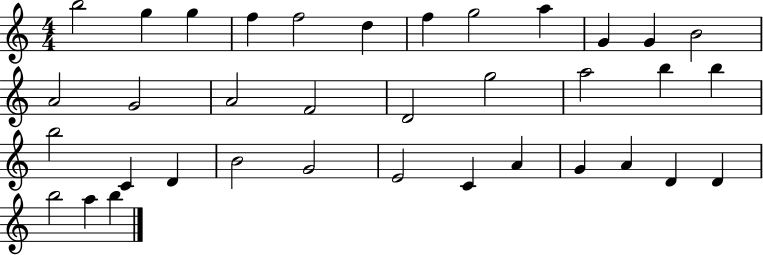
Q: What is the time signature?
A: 4/4